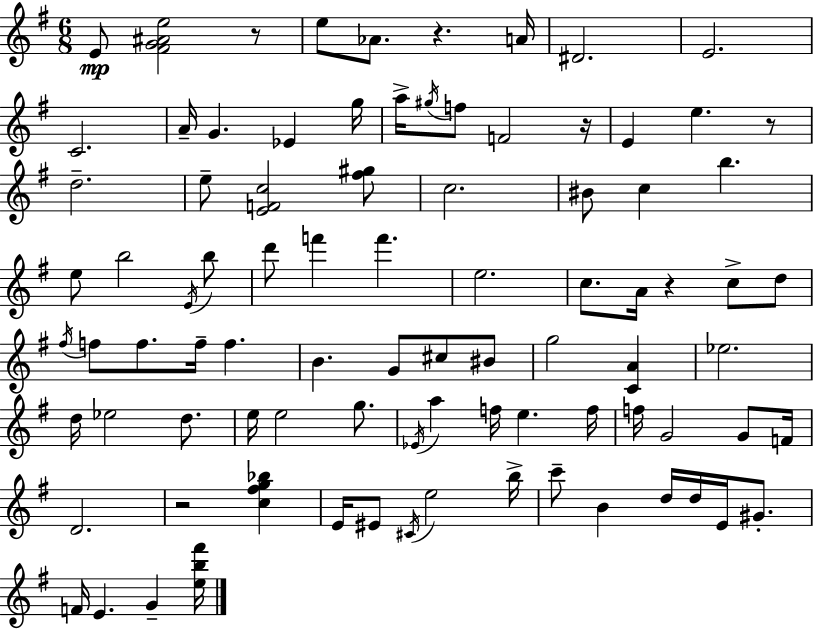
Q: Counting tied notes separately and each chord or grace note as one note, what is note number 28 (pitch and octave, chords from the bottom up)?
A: B5